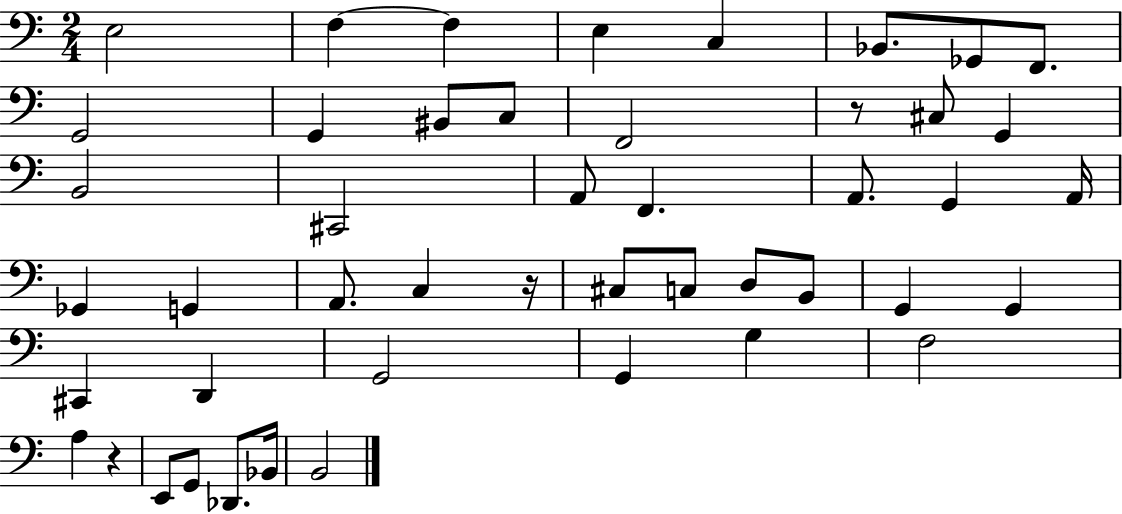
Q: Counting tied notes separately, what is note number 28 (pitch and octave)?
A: C3